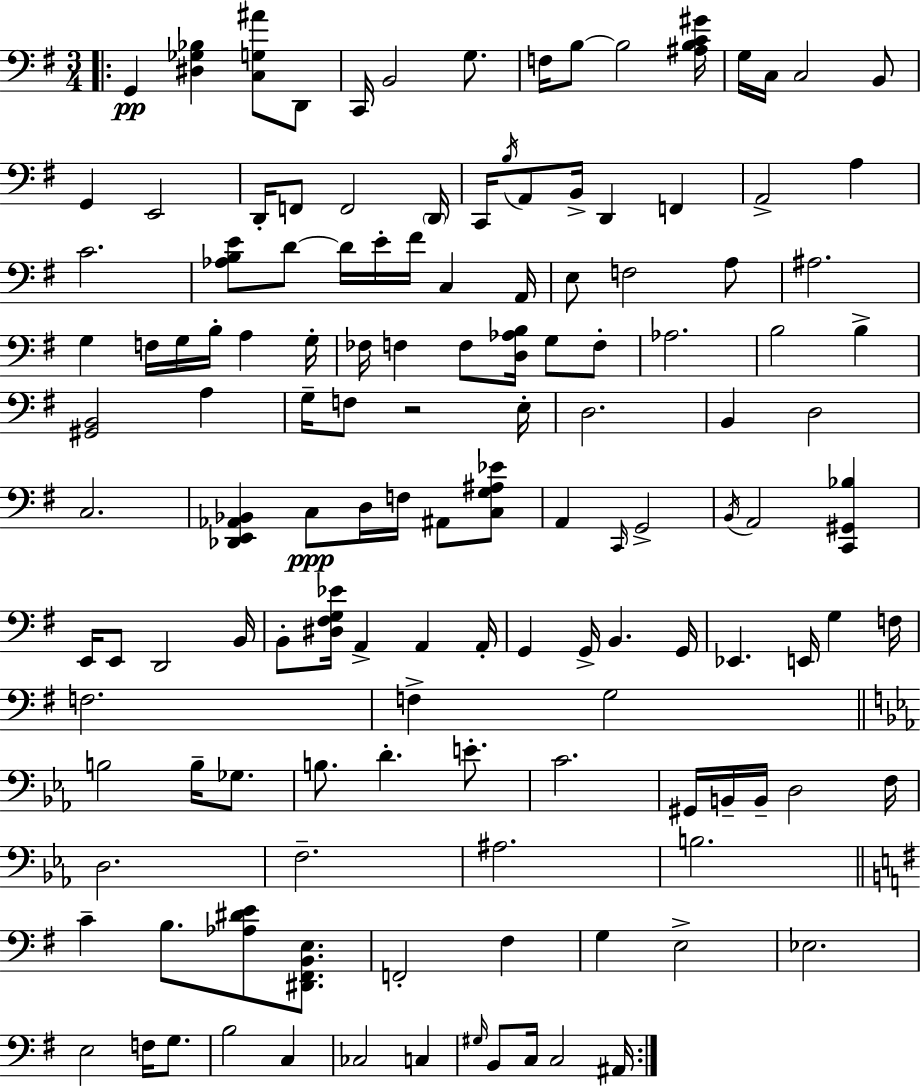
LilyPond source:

{
  \clef bass
  \numericTimeSignature
  \time 3/4
  \key g \major
  \repeat volta 2 { \bar ".|:" g,4\pp <dis ges bes>4 <c g ais'>8 d,8 | c,16 b,2 g8. | f16 b8~ b2 <ais b c' gis'>16 | g16 c16 c2 b,8 | \break g,4 e,2 | d,16-. f,8 f,2 \parenthesize d,16 | c,16 \acciaccatura { b16 } a,8 b,16-> d,4 f,4 | a,2-> a4 | \break c'2. | <aes b e'>8 d'8~ d'16 e'16-. fis'16 c4 a,16 | e8 f2 a8 | ais2. | \break g4 f16 g16 b16-. a4 g16-. | fes16 f4 f8 <d aes b>16 g8 f8-. | aes2. | b2 b4-> | \break <gis, b,>2 a4 | g16-- f8 r2 e16-. | d2. | b,4 d2 | \break c2. | <des, e, aes, bes,>4 c8\ppp d16 f16 ais,8 <c g ais ees'>8 | a,4 \grace { c,16 } g,2-> | \acciaccatura { b,16 } a,2 <c, gis, bes>4 | \break e,16 e,8 d,2 b,16 | b,8-. <dis fis g ees'>16 a,4-> a,4 a,16-. | g,4 g,16-> b,4. g,16 | ees,4. e,16 g4 f16 | \break f2. | f4-> g2 | \bar "||" \break \key ees \major b2 b16-- ges8. | b8. d'4.-. e'8.-. | c'2. | gis,16 b,16-- b,16-- d2 f16 | \break d2. | f2.-- | ais2. | b2. | \break \bar "||" \break \key e \minor c'4-- b8. <aes dis' e'>8 <dis, fis, b, e>8. | f,2-. fis4 | g4 e2-> | ees2. | \break e2 f16 g8. | b2 c4 | ces2 c4 | \grace { gis16 } b,8 c16 c2 ais,16 | \break }
}